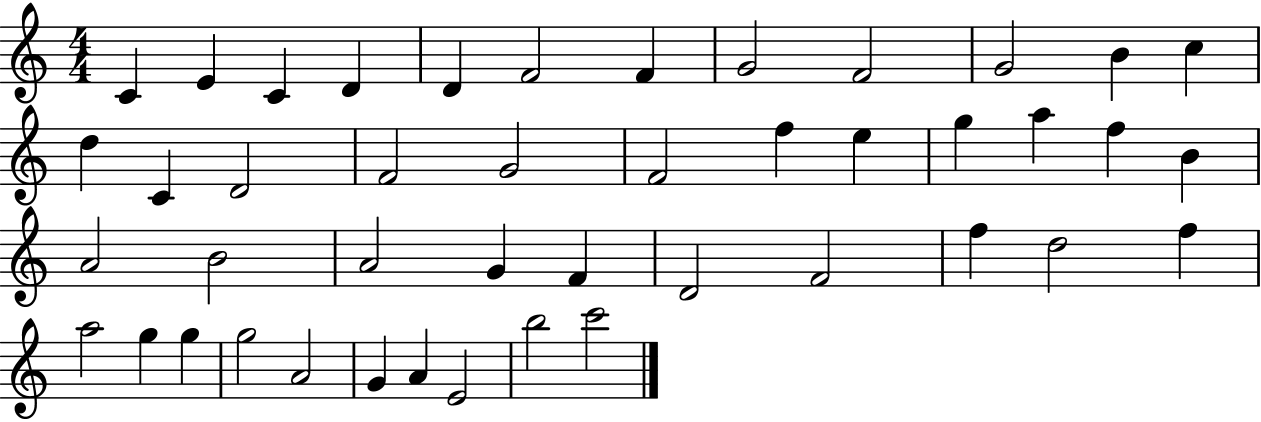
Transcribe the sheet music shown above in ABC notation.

X:1
T:
M:4/4
L:1/8
K:C
C2 E2 C2 D2 | D2 F4 F2 | G4 F4 | G4 B2 c2 |
d2 C2 D4 | F4 G4 | F4 f2 e2 | g2 a2 f2 B2 |
A4 B4 | A4 G2 F2 | D4 F4 | f2 d4 f2 |
a4 g2 g2 | g4 A4 | G2 A2 E4 | b4 c'4 |]